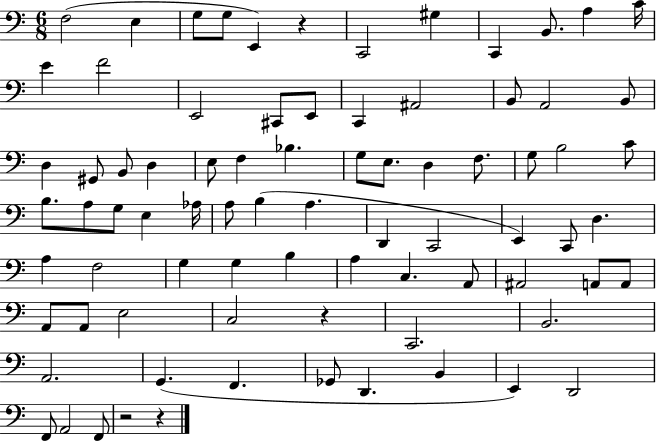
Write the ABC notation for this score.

X:1
T:
M:6/8
L:1/8
K:C clef=bass
(F,4 E,2 | G, G, E,,2) z2 | C,,4 ^G,2 | C,,2 B,,3/2 A,2 C/2 |
E2 F4 | E,,4 ^C,, E,, | C,,2 ^A,,4 | B,, A,,4 B,, |
D,2 ^G,, B,, D,2 | E, F,2 _B,3 | G, E,3/2 D,2 F,3/2 | G, B,4 C |
B,3/2 A, G, E,2 _A,/2 | A, (B,2 A,3 | D,,2 C,,4 | E,,2) C,, D,3 |
A,2 F,4 | G,2 G,2 B,2 | A,2 C,3 A,, | ^A,,4 =A,, =A,, |
A,, A,, E,4 | C,4 z2 | C,,6 | B,,6 |
A,,6 | (G,,3 F,,3 | _G,, D,,3 B,,2 | E,,2) D,,4 |
F,, A,,4 F,, | z4 z2 |]